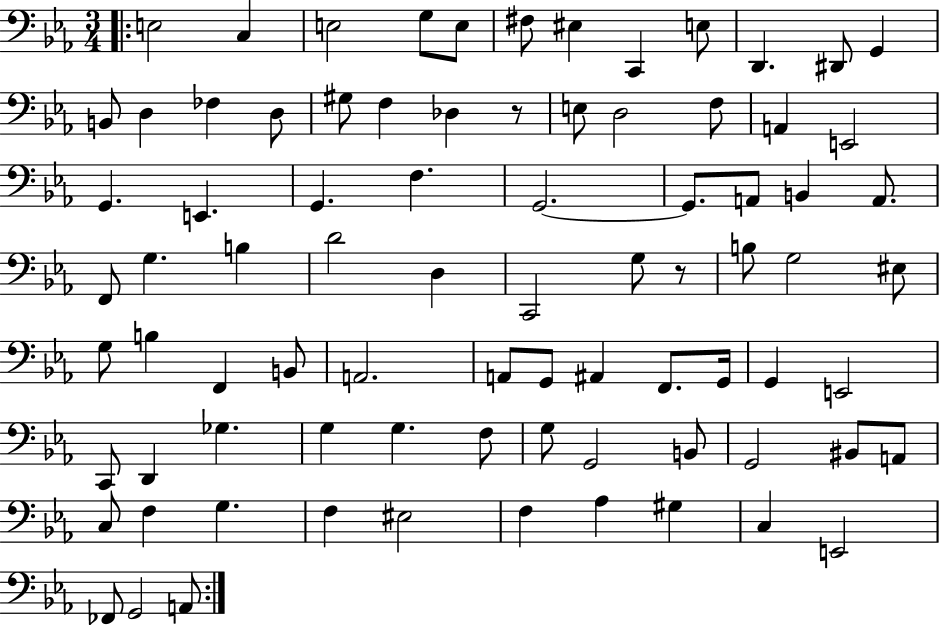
{
  \clef bass
  \numericTimeSignature
  \time 3/4
  \key ees \major
  \repeat volta 2 { \bar ".|:" e2 c4 | e2 g8 e8 | fis8 eis4 c,4 e8 | d,4. dis,8 g,4 | \break b,8 d4 fes4 d8 | gis8 f4 des4 r8 | e8 d2 f8 | a,4 e,2 | \break g,4. e,4. | g,4. f4. | g,2.~ | g,8. a,8 b,4 a,8. | \break f,8 g4. b4 | d'2 d4 | c,2 g8 r8 | b8 g2 eis8 | \break g8 b4 f,4 b,8 | a,2. | a,8 g,8 ais,4 f,8. g,16 | g,4 e,2 | \break c,8 d,4 ges4. | g4 g4. f8 | g8 g,2 b,8 | g,2 bis,8 a,8 | \break c8 f4 g4. | f4 eis2 | f4 aes4 gis4 | c4 e,2 | \break fes,8 g,2 a,8 | }
}